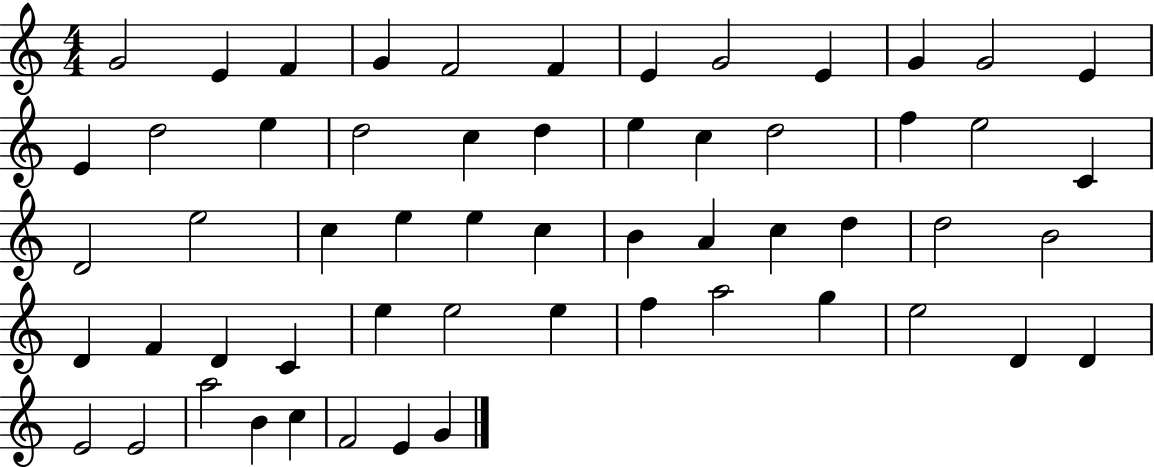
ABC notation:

X:1
T:
M:4/4
L:1/8
K:C
G4 E2 F2 | G2 F4 F2 | E2 G4 E2 | G2 G4 E2 |
E2 d4 e2 | d4 c2 d2 | e2 c2 d4 | f2 e4 C2 |
D4 e4 | c2 e2 e2 c2 | B2 A2 c2 d2 | d4 B4 |
D2 F2 D2 C2 | e2 e4 e2 | f2 a4 g2 | e4 D2 D2 |
E4 E4 | a4 B2 c2 | F4 E2 G2 |]